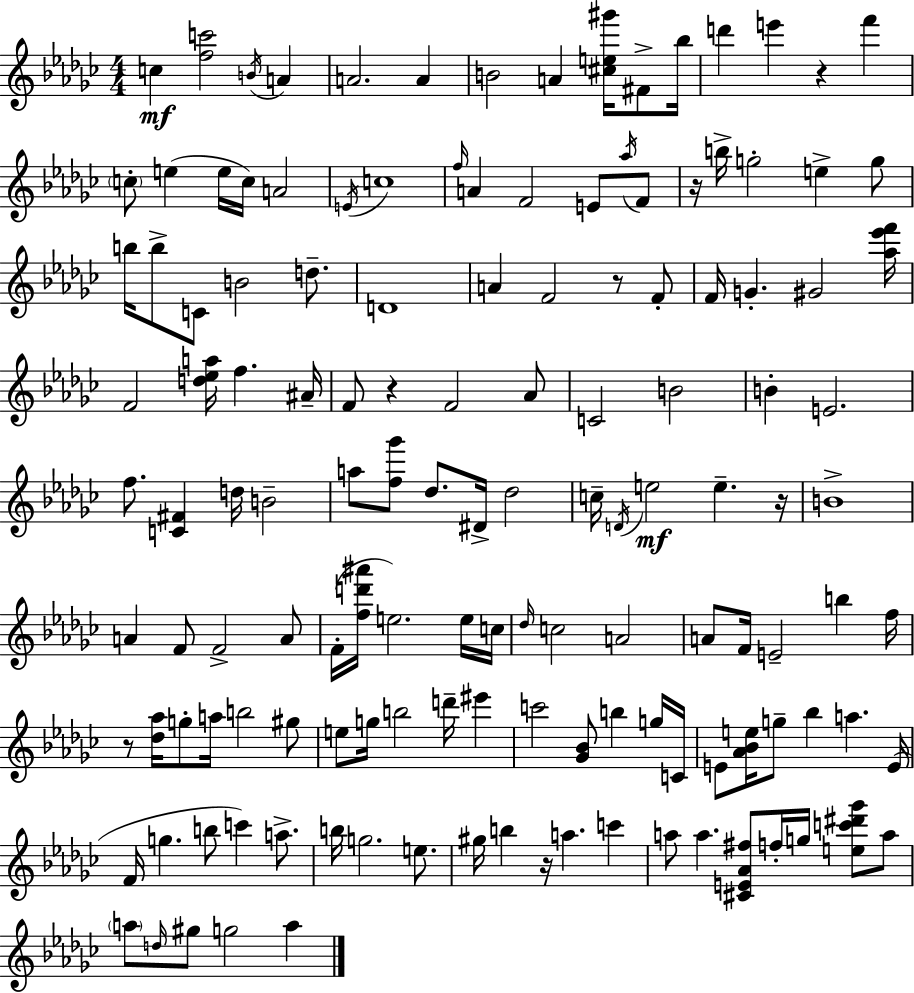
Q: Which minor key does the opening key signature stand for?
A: Eb minor